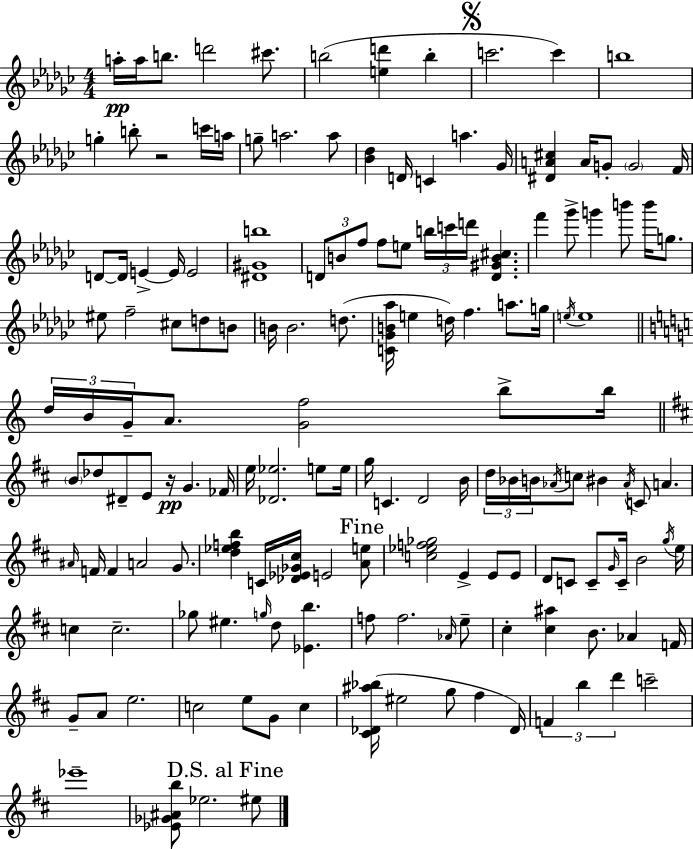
X:1
T:
M:4/4
L:1/8
K:Ebm
!pp!.=a/2 =a/2 =b3/2 =d'4 ^c'3/2 | (=b4 [=e=d']2 .=b2 !segno!| =c'6 =c'2) | =b8 |
.=g2 .=b z4 =c'/2 =a/2 | !tenuto!=g =a6 =a | [Bd]2 =D/2 =C2 =a3 G/2 | [^D=A^c]2 =A/2 .=G =G4 F/2 |
=D- =D/2 !accent!=E2- =E/2 =E4 | [^D^G=b]8 | (3=D =B f f =e (3=b/2 =c'/2 =d'/2 [=D^G=B^c]3 | f'2 !accent!g' =g'2 =b' =b'/2 =g3/2 |
^e !tenuto!f4 ^c =d =B | =B/2 =B6 (=d3/2 | [=CG=Ba]/2 =e2 =d/2) f3 =a3/2 =g/2 | {/=e/2} =e8 ||
K:Am
(3d/2 B/2 !tenuto!G/2 A3/2 [Gf]4 !accent!b b/2 ||
K:D
B _d !tenuto!^D E !pp!z/2 G3 _F/2 | e/2 [_D_e]6 =e =e/2 | g/2 =C3 D4 B/2 | (3d/2 _B/2 =B/2 {/_A/2} =c ^B2 {/_A/2} =C =A3 |
{^A/2} =F/2 =F2 =A4 G3/2 | [d_e=fb]2 =C/2 [_D_E_G^c]/2 =E4 [A=e] "^Fine"| [=c_e=f_g]4 !accent!=E2 =E =E | D =C !tenuto!=C {G/2} !tenuto!=C/2 B4 {/g/2} e/2 |
=c2 !tenuto!=c6 | _g ^e3 {=g/2} d [_Eb]3 | =f =f6 {_A/2} !tenuto!e | .c2 [c^a]2 B3/2 _A2 =F/2 |
!tenuto!G A e6 | =c4 e G =c2 | ([C_D^a_b]/2 ^e4 g f2 _D/2) | (3=F2 b2 d'2 !tenuto!=c'4 |
!tenuto!_e'8 | [_E_G^Ab] _e6 ^e "^D.S. al Fine"|]